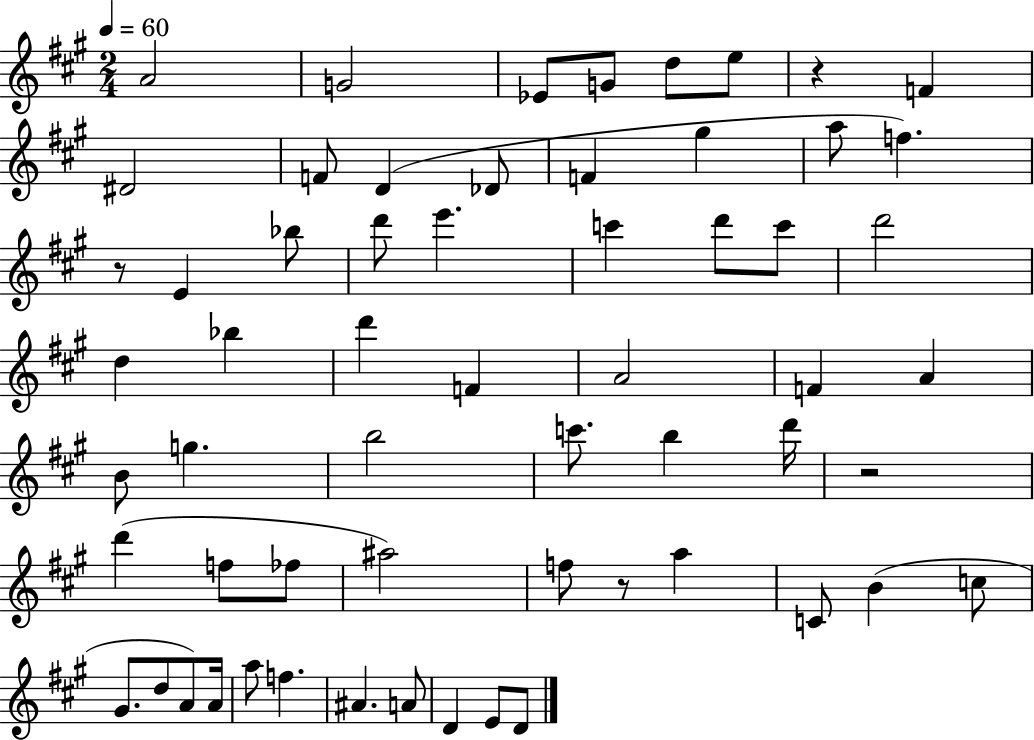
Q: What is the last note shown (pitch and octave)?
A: D4